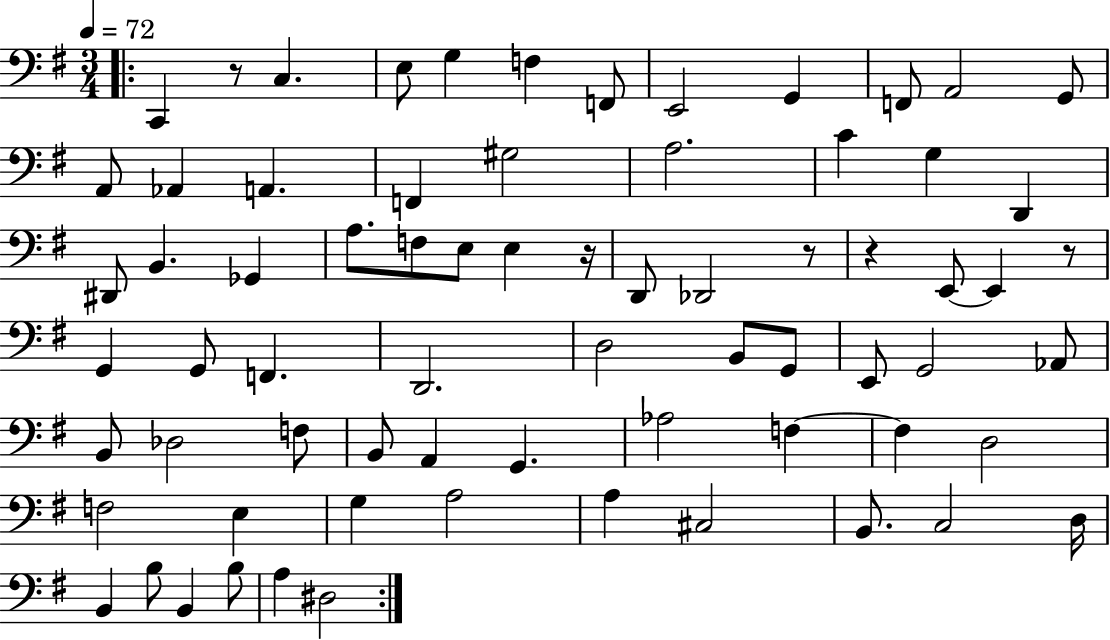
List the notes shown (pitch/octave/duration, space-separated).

C2/q R/e C3/q. E3/e G3/q F3/q F2/e E2/h G2/q F2/e A2/h G2/e A2/e Ab2/q A2/q. F2/q G#3/h A3/h. C4/q G3/q D2/q D#2/e B2/q. Gb2/q A3/e. F3/e E3/e E3/q R/s D2/e Db2/h R/e R/q E2/e E2/q R/e G2/q G2/e F2/q. D2/h. D3/h B2/e G2/e E2/e G2/h Ab2/e B2/e Db3/h F3/e B2/e A2/q G2/q. Ab3/h F3/q F3/q D3/h F3/h E3/q G3/q A3/h A3/q C#3/h B2/e. C3/h D3/s B2/q B3/e B2/q B3/e A3/q D#3/h